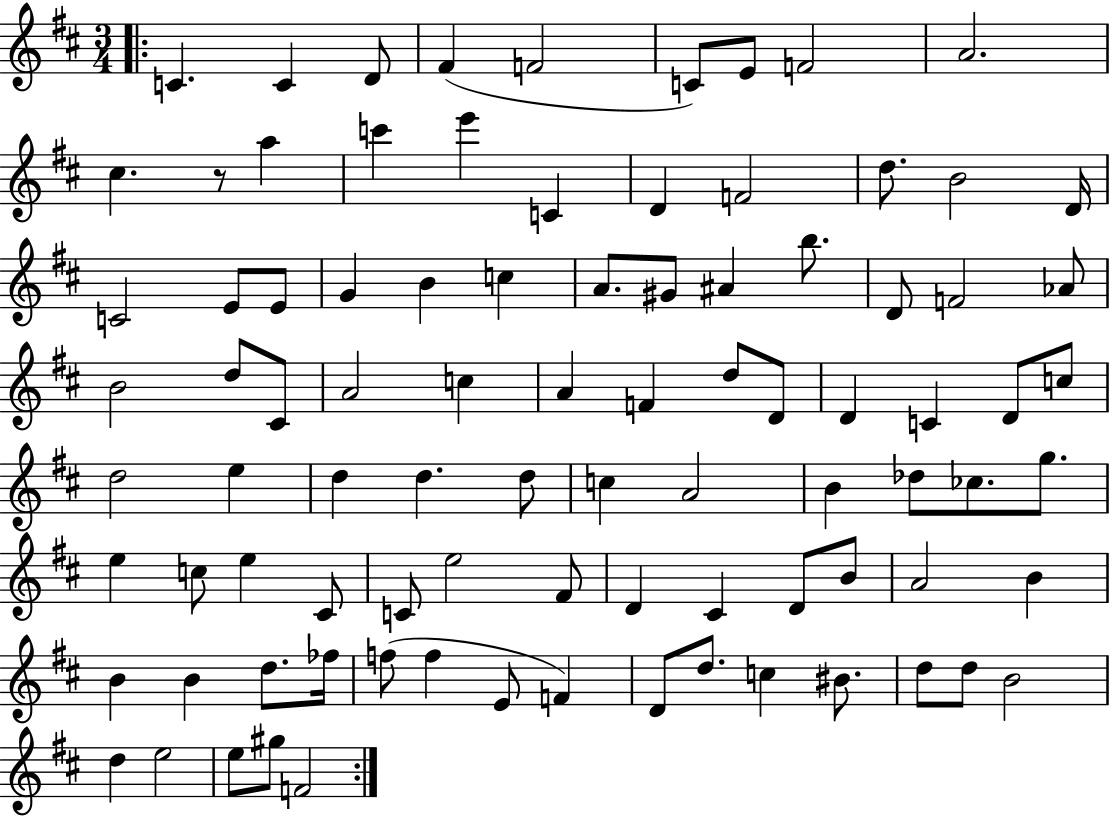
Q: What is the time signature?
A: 3/4